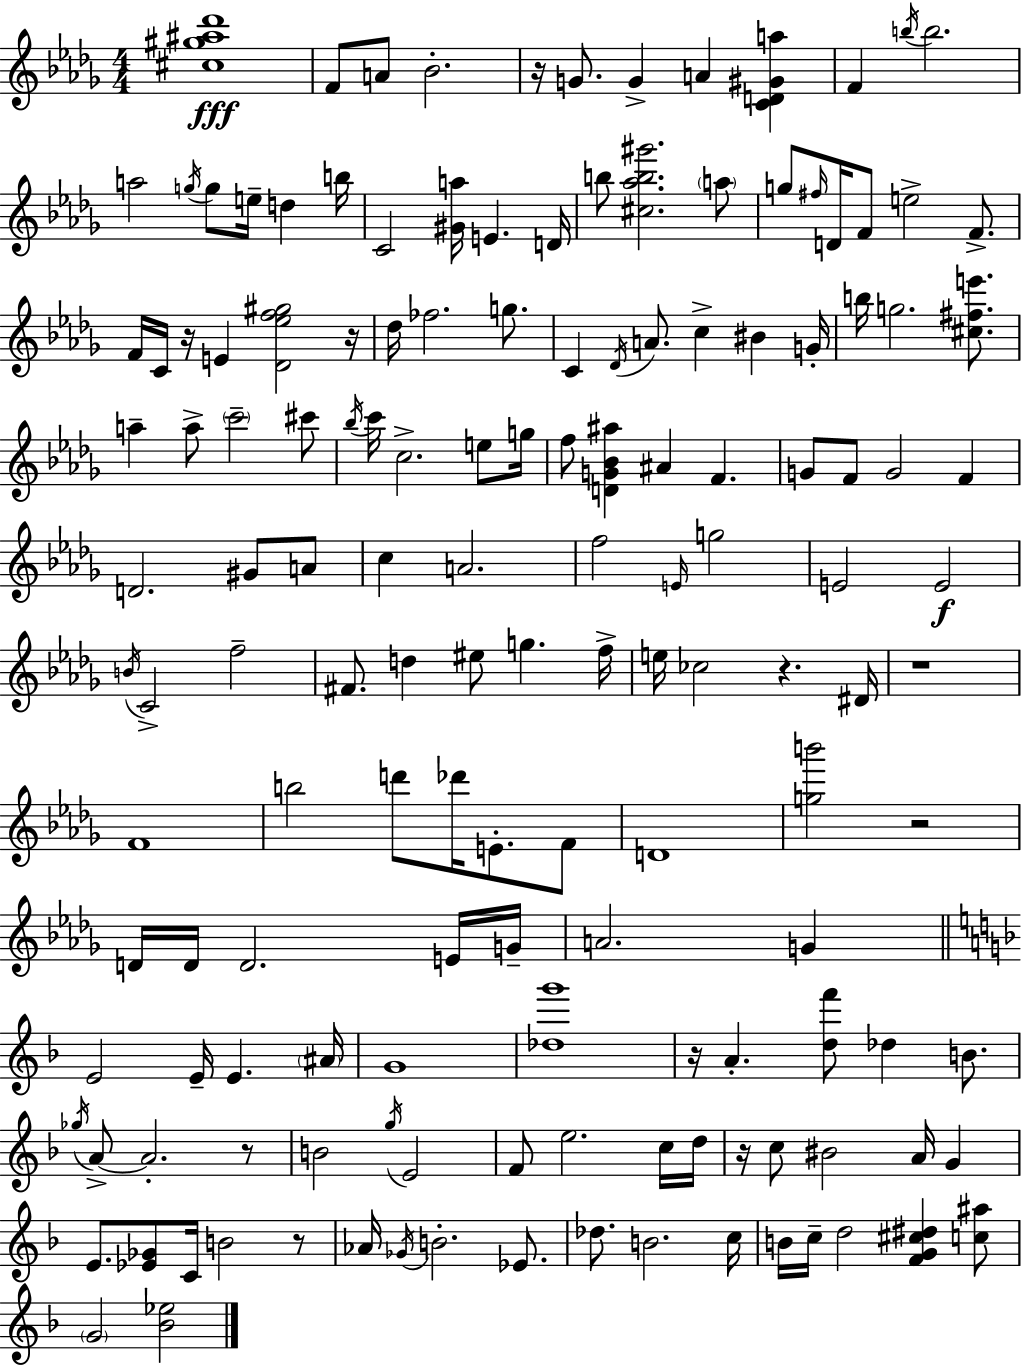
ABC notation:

X:1
T:
M:4/4
L:1/8
K:Bbm
!fff![^c^g^ad']8 | F =A .B6 | z/2 =G3/2 !accent!=G2 =A2 [C=D^G=a]2 | F2 {/=b/2} =b6 |
=a4 {/=g/2} =g !tenuto!=e/2 =d2 =b/2 | C4 [^G=a]/2 =E3 =D/2 | =b [^ca=b^g']6 =a | =g {^f/2} =D/2 =F !accent!=e4 !accent!=F3/2 |
F/2 C/2 z/2 =E2 [D_ef^g]4 z/2 | d/2 _f6 =g3/2 | C2 {/D/2} =A3/2 !accent!c2 ^B2 .=G/2 | =b/2 =g6 [^c^f=e']3/2 |
!tenuto!=a2 !accent!=a !tenuto!c'4 ^c' | {/b/2} c'/2 !accent!c6 =e =g/2 | f [=D=GB^a]2 ^A2 F3 | =G F =G4 F2 |
=D6 ^G =A | c2 =A6 | f4 {=E/2} =g4 | =E4 !f!=E4 |
{/=B/2} !accent!C4 !tenuto!f4 | ^F3/2 =d2 ^e =g3 !accent!=f/2 | =e/2 _c4 z3 ^D/2 | z8 |
F8 | =b4 =d' _d'/2 .=E3/2 F | =D8 | [=g=b']4 z4 |
=D/2 =D/2 =D6 =E/2 !tenuto!=G/2 | =A6 =G2 ||
K:Dm
E4 !tenuto!E/2 E3 ^A/2 | G8 | [_dg']8 | z/2 .A3 [df'] _d2 =B3/2 |
{/_g/2} !accent!A- .A6 z | =B4 {/g/2} E4 | F e6 c/2 d/2 | z/2 c ^B4 A/2 G2 |
E3/2 [_E_G] C/2 =B4 z | _A/2 {/_G/2} .=B6 _E3/2 | _d3/2 =B6 c/2 | =B/2 !tenuto!c/2 d4 [FG^c^d]2 [=c^a] |
G4 [B_e]4 |]